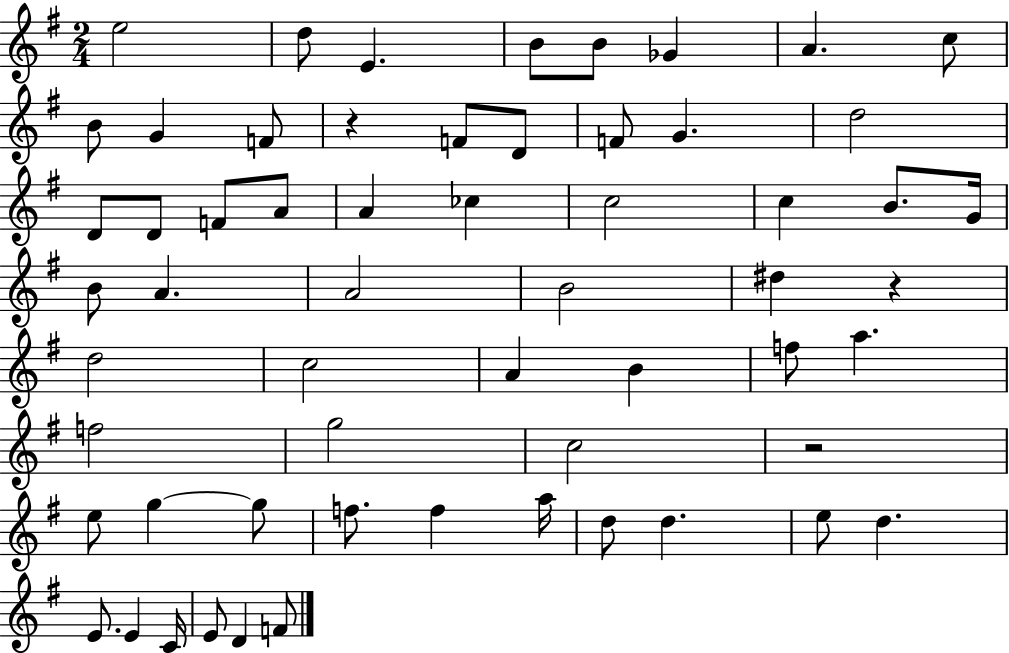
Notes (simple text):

E5/h D5/e E4/q. B4/e B4/e Gb4/q A4/q. C5/e B4/e G4/q F4/e R/q F4/e D4/e F4/e G4/q. D5/h D4/e D4/e F4/e A4/e A4/q Cb5/q C5/h C5/q B4/e. G4/s B4/e A4/q. A4/h B4/h D#5/q R/q D5/h C5/h A4/q B4/q F5/e A5/q. F5/h G5/h C5/h R/h E5/e G5/q G5/e F5/e. F5/q A5/s D5/e D5/q. E5/e D5/q. E4/e. E4/q C4/s E4/e D4/q F4/e